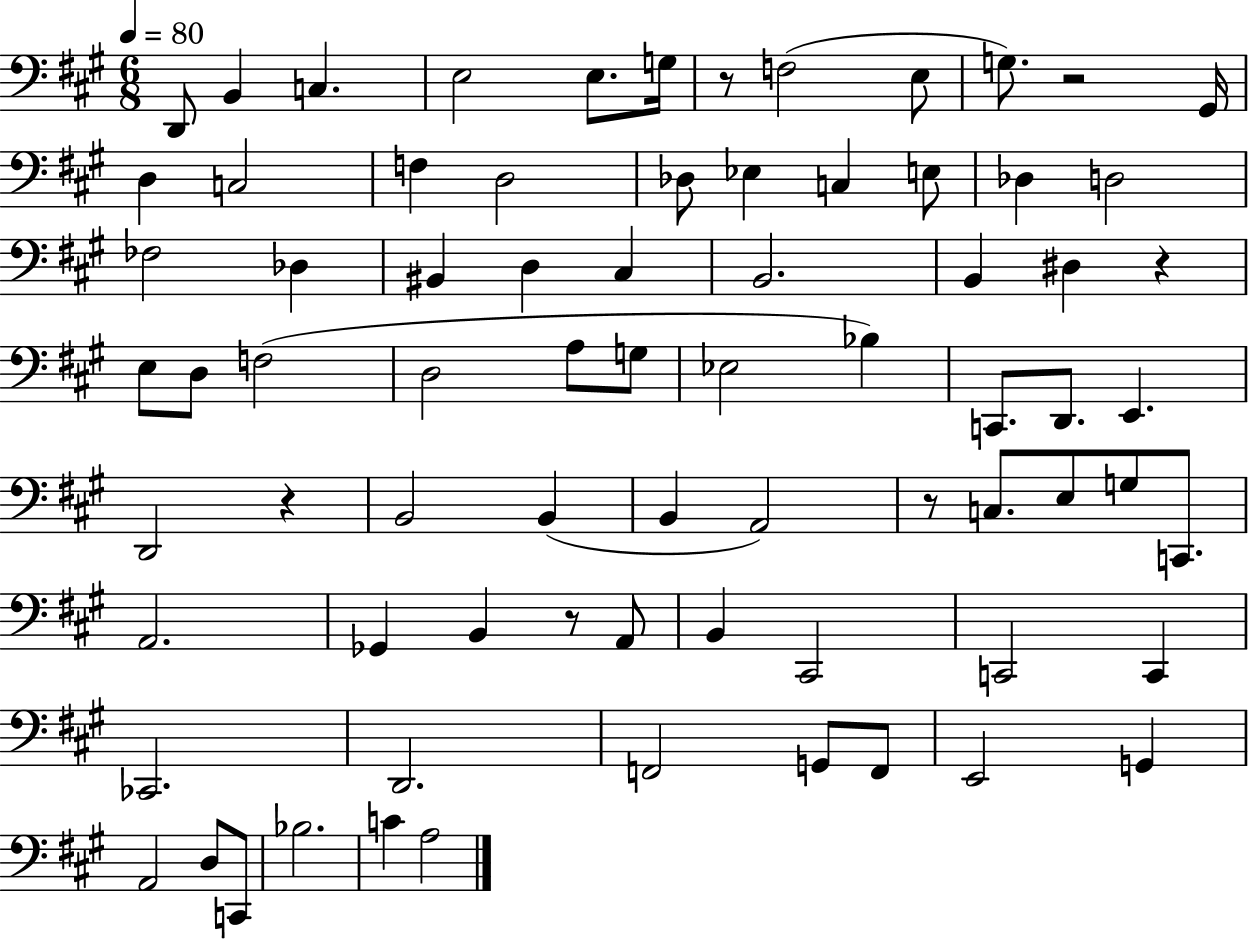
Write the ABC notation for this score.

X:1
T:
M:6/8
L:1/8
Q:1/4=80
K:A clef=bass
D,, B,,2 =C,3 | E,4 E,3/2 =G,/2 | z (=F,4 E, | =G,3/2) z4 ^G,,/2 |
D,2 =C,4 | =F,2 D,4 | _D, _E,2 =C,2 =E, | _D,2 =D,4 |
_F,4 _D,2 | ^B,,2 D,2 C,2 | B,,6 | B,,2 ^D,2 z2 |
E, D, (=F,4 | D,4 A, =G, | _E,4 _B,2) | =C,,3/2 D,,3/2 E,,3 |
D,,4 z2 | B,,4 (B,,2 | B,,2 A,,4) | z =C,3/2 E, =G, =C,,3/2 |
A,,6 | _G,,2 B,,2 z A,, | B,,2 C,,4 | =C,,4 =C,,2 |
_C,,6 | D,,6 | =F,,4 =G,, =F,, | E,,4 =G,,2 |
A,,4 D, =C,, | _B,6 | =C2 A,4 |]